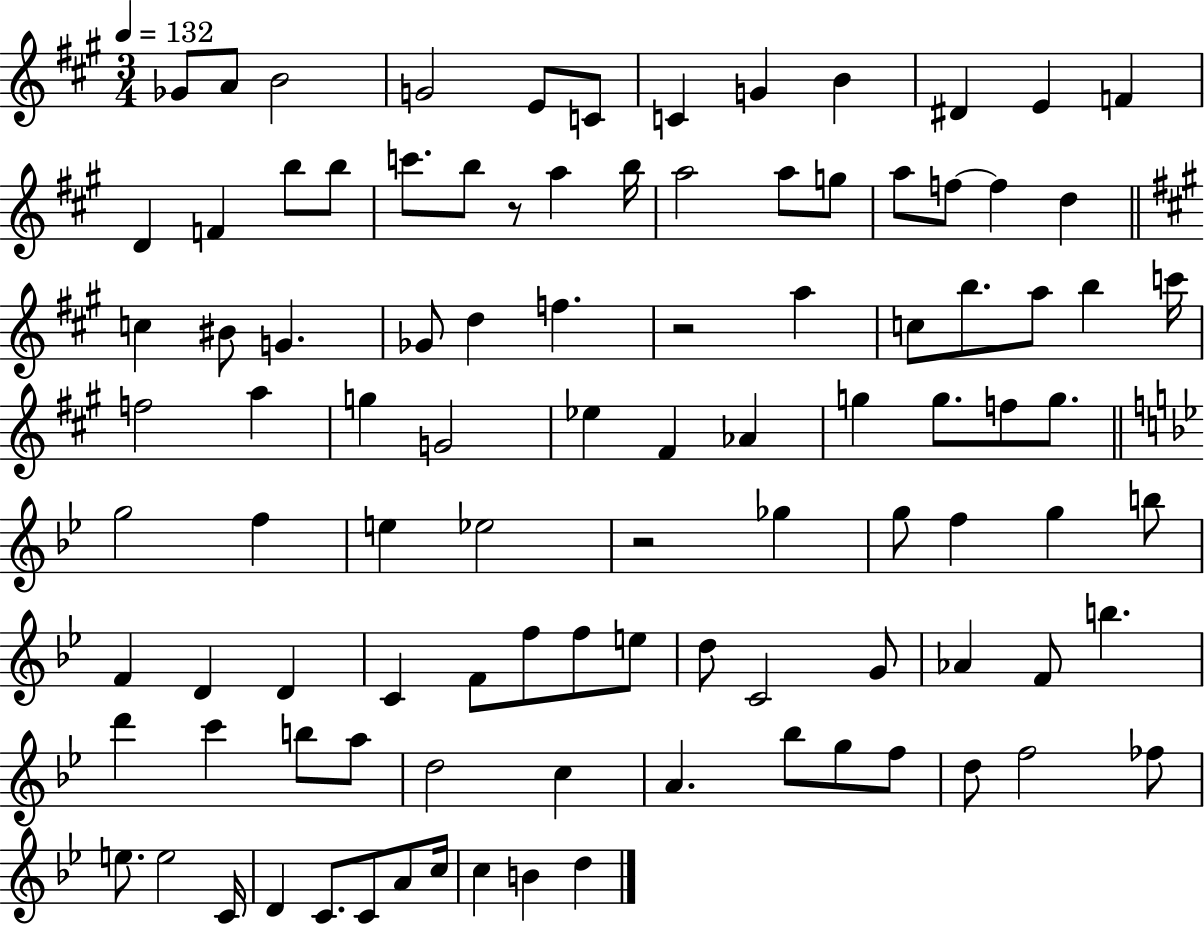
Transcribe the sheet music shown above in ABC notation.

X:1
T:
M:3/4
L:1/8
Q:1/4=132
K:A
_G A B4 | =G4 E =C | =C2 =G2 B2 | ^D2 E2 =F2 |
D2 =F2 b b | =c'3/2 b z a2 b/2 | a4 a =g | a =f- =f2 d2 ||
K:A
=c2 ^B =G3 | _G d2 =f3 | z4 a2 | =c b3/2 a b2 =c'/2 |
=f4 a2 | =g2 =G4 | _e2 F2 _A2 | =g2 =g3/2 =f =g3/2 ||
K:Gm
g4 f2 | =e2 _e4 | z4 _g2 | g f2 g2 =b |
F2 D2 D2 | C2 F f f =e | d C4 G | _A2 F =b3 |
d'2 c'2 =b a | d4 c2 | A3 b g f | d f4 _f |
=e3/2 =e4 C/2 | D2 C3/2 C A c/2 | c2 =B2 d2 |]